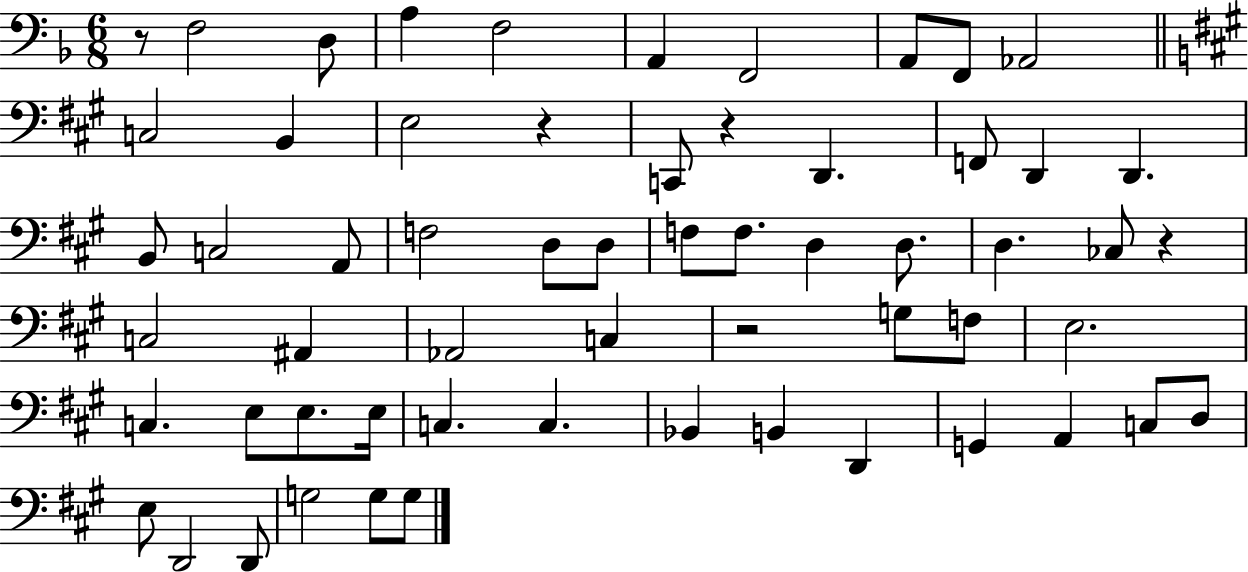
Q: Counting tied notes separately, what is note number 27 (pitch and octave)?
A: D3